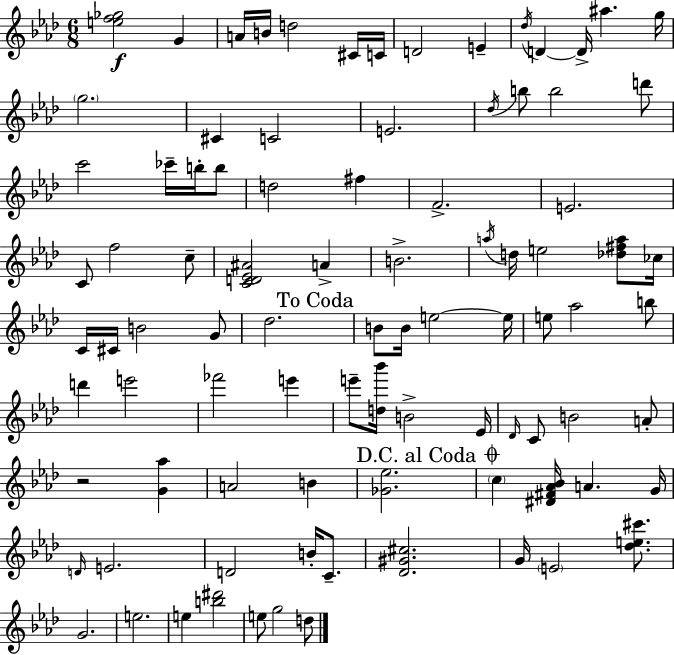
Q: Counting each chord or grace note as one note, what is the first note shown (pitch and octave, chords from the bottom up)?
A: [E5,F5,Gb5]